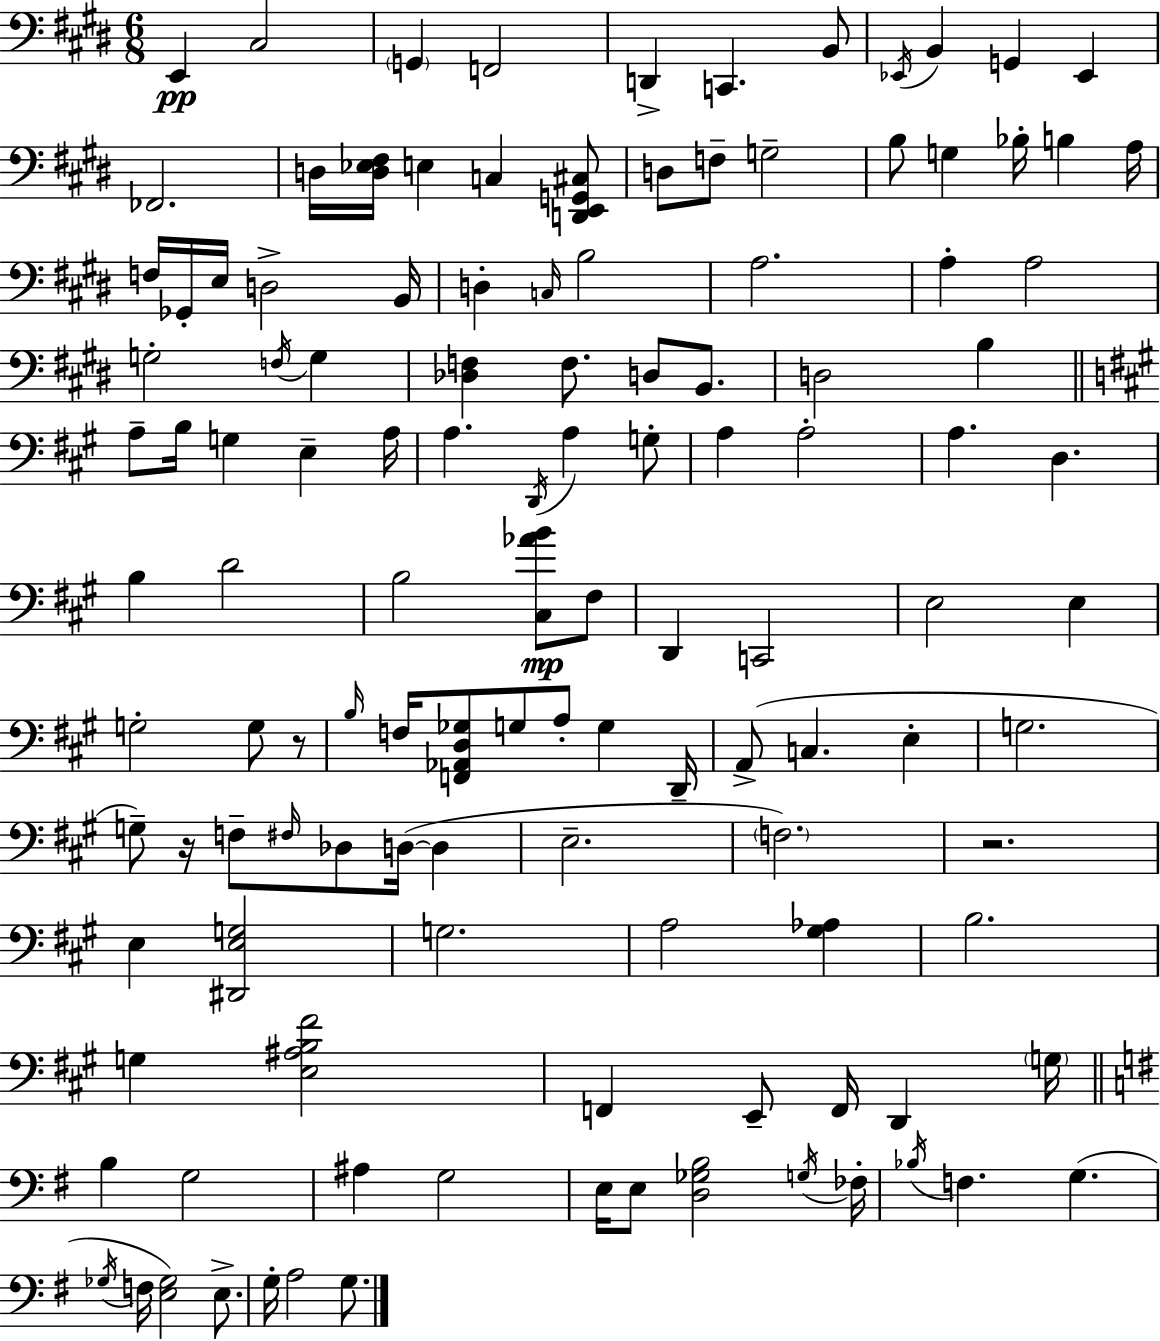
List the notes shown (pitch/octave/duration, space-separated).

E2/q C#3/h G2/q F2/h D2/q C2/q. B2/e {Eb2/s} B2/q G2/q Eb2/q Fb2/h. D3/s [D3,Eb3,F#3]/s E3/q C3/q [D2,E2,G2,C#3]/e D3/e F3/e G3/h B3/e G3/q Bb3/s B3/q A3/s F3/s Gb2/s E3/s D3/h B2/s D3/q {C3/s} B3/h A3/h. A3/q A3/h G3/h {F3/s} G3/q [Db3,F3]/q F3/e. D3/e B2/e. D3/h B3/q A3/e B3/s G3/q E3/q A3/s A3/q. {D2/s} A3/q G3/e A3/q A3/h A3/q. D3/q. B3/q D4/h B3/h [C#3,Ab4,B4]/e F#3/e D2/q C2/h E3/h E3/q G3/h G3/e R/e {B3/s} F3/s [F2,Ab2,D3,Gb3]/e G3/e A3/e G3/q D2/s A2/e C3/q. E3/q G3/h. G3/e R/s F3/e {F#3/s} Db3/e D3/s D3/q E3/h. F3/h. R/h. E3/q [D#2,E3,G3]/h G3/h. A3/h [G#3,Ab3]/q B3/h. G3/q [E3,A#3,B3,F#4]/h F2/q E2/e F2/s D2/q G3/s B3/q G3/h A#3/q G3/h E3/s E3/e [D3,Gb3,B3]/h {G3/s} Fb3/s {Bb3/s} F3/q. G3/q. {Gb3/s} F3/s [E3,Gb3]/h E3/e. G3/s A3/h G3/e.